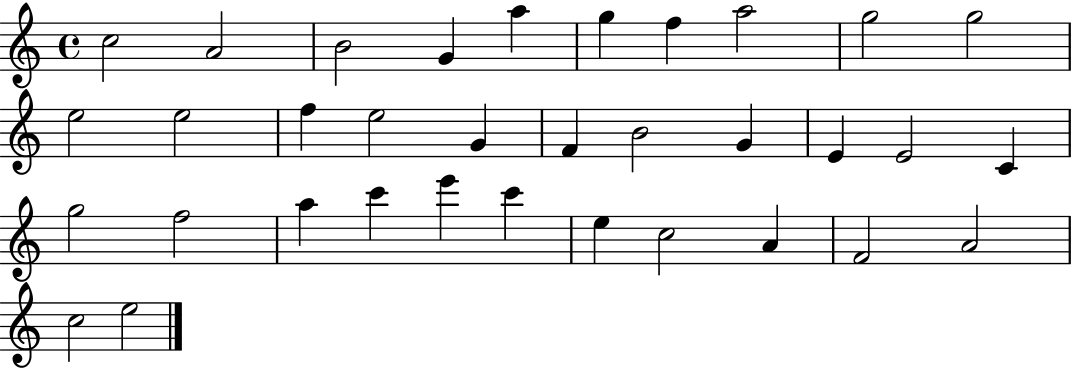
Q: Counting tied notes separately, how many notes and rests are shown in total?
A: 34